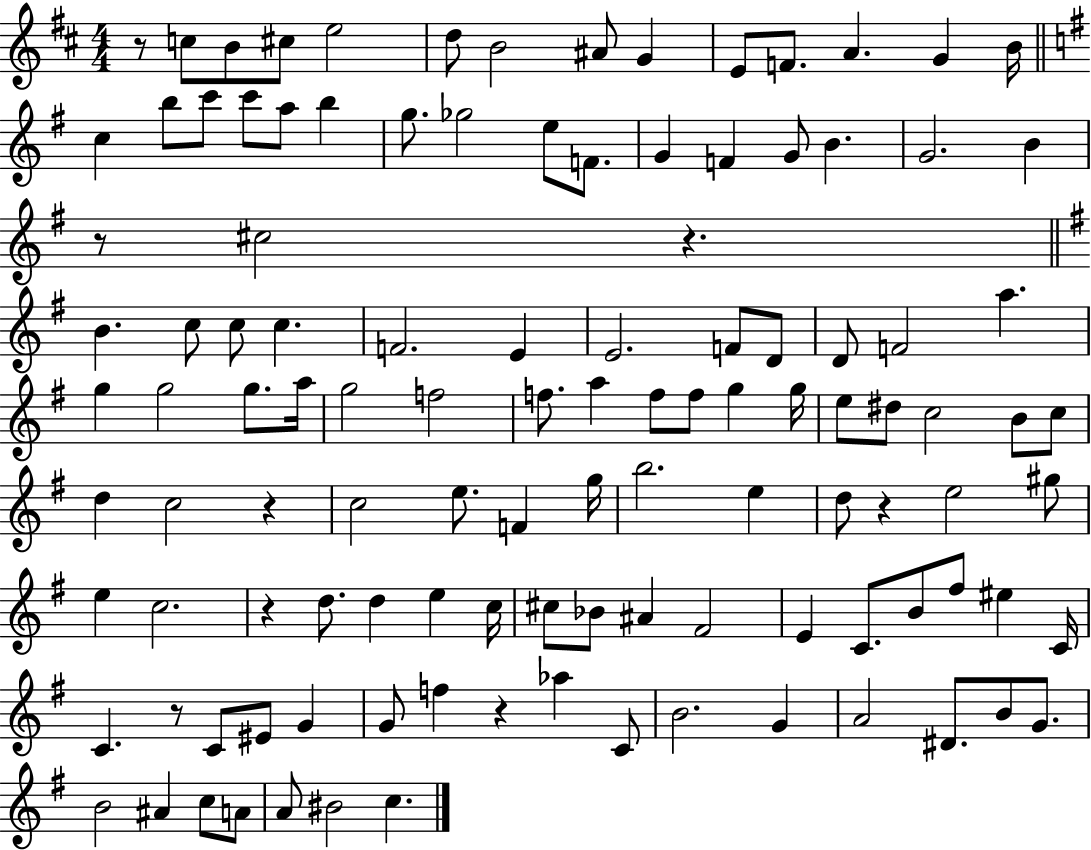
R/e C5/e B4/e C#5/e E5/h D5/e B4/h A#4/e G4/q E4/e F4/e. A4/q. G4/q B4/s C5/q B5/e C6/e C6/e A5/e B5/q G5/e. Gb5/h E5/e F4/e. G4/q F4/q G4/e B4/q. G4/h. B4/q R/e C#5/h R/q. B4/q. C5/e C5/e C5/q. F4/h. E4/q E4/h. F4/e D4/e D4/e F4/h A5/q. G5/q G5/h G5/e. A5/s G5/h F5/h F5/e. A5/q F5/e F5/e G5/q G5/s E5/e D#5/e C5/h B4/e C5/e D5/q C5/h R/q C5/h E5/e. F4/q G5/s B5/h. E5/q D5/e R/q E5/h G#5/e E5/q C5/h. R/q D5/e. D5/q E5/q C5/s C#5/e Bb4/e A#4/q F#4/h E4/q C4/e. B4/e F#5/e E#5/q C4/s C4/q. R/e C4/e E#4/e G4/q G4/e F5/q R/q Ab5/q C4/e B4/h. G4/q A4/h D#4/e. B4/e G4/e. B4/h A#4/q C5/e A4/e A4/e B#4/h C5/q.